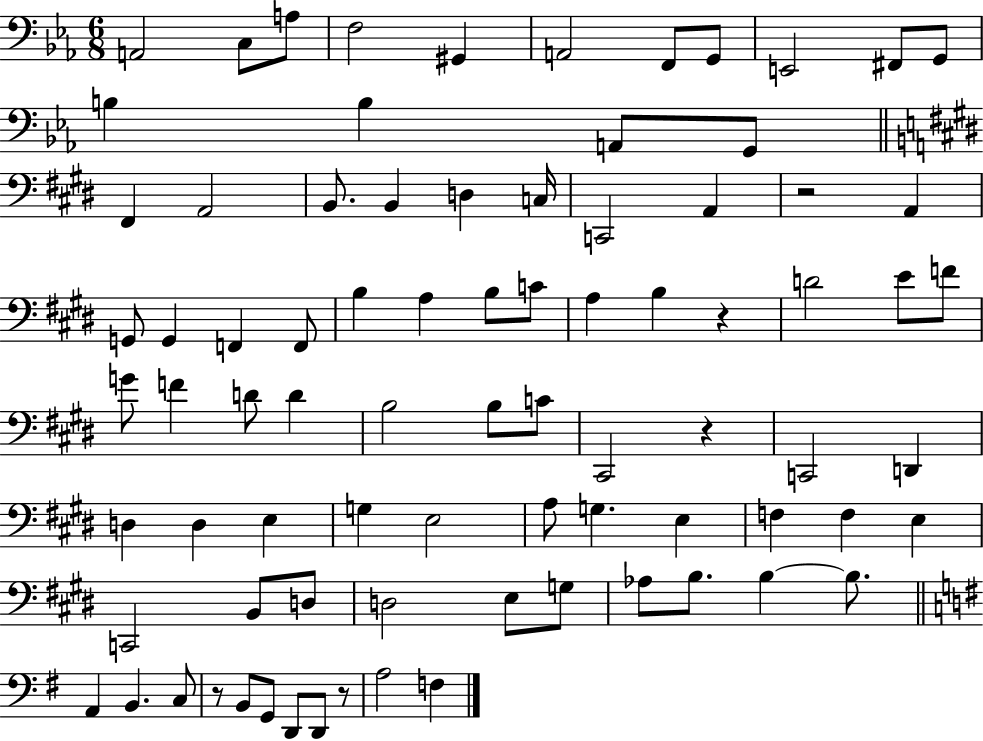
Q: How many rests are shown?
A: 5